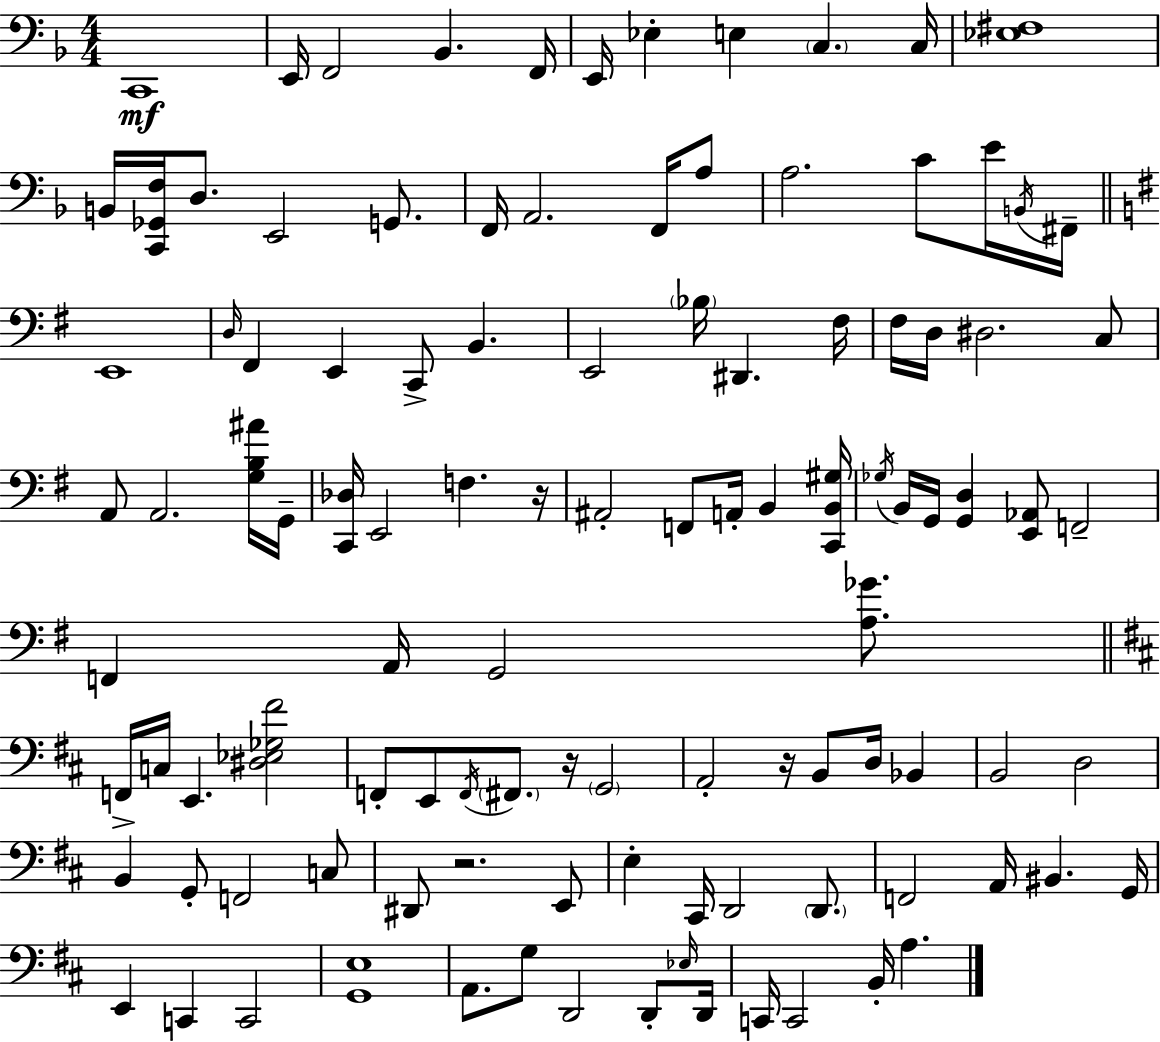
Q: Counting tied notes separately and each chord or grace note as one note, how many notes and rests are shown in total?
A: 108